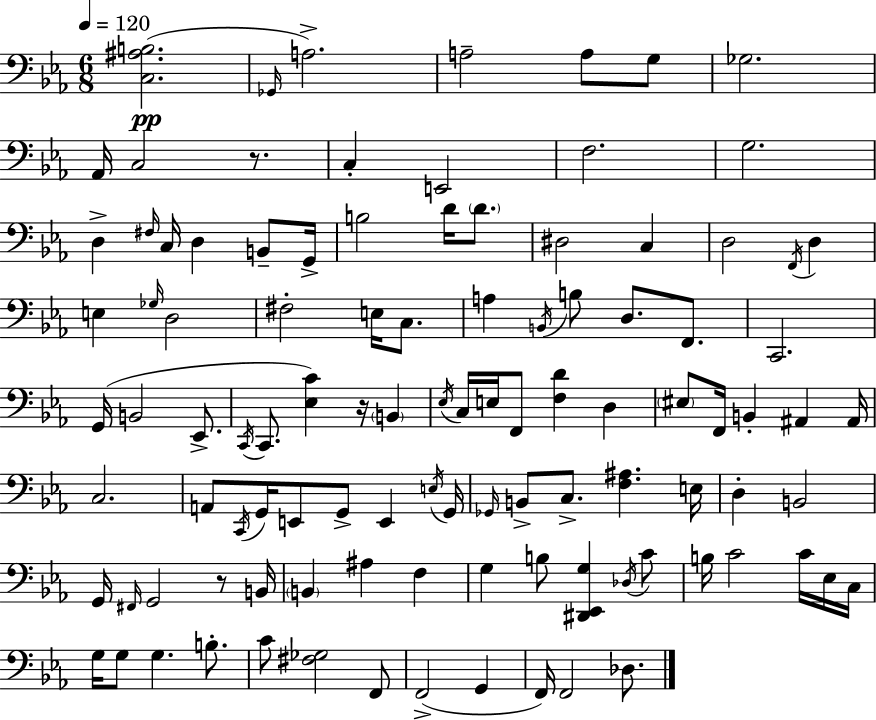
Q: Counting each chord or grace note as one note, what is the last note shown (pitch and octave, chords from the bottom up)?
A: Db3